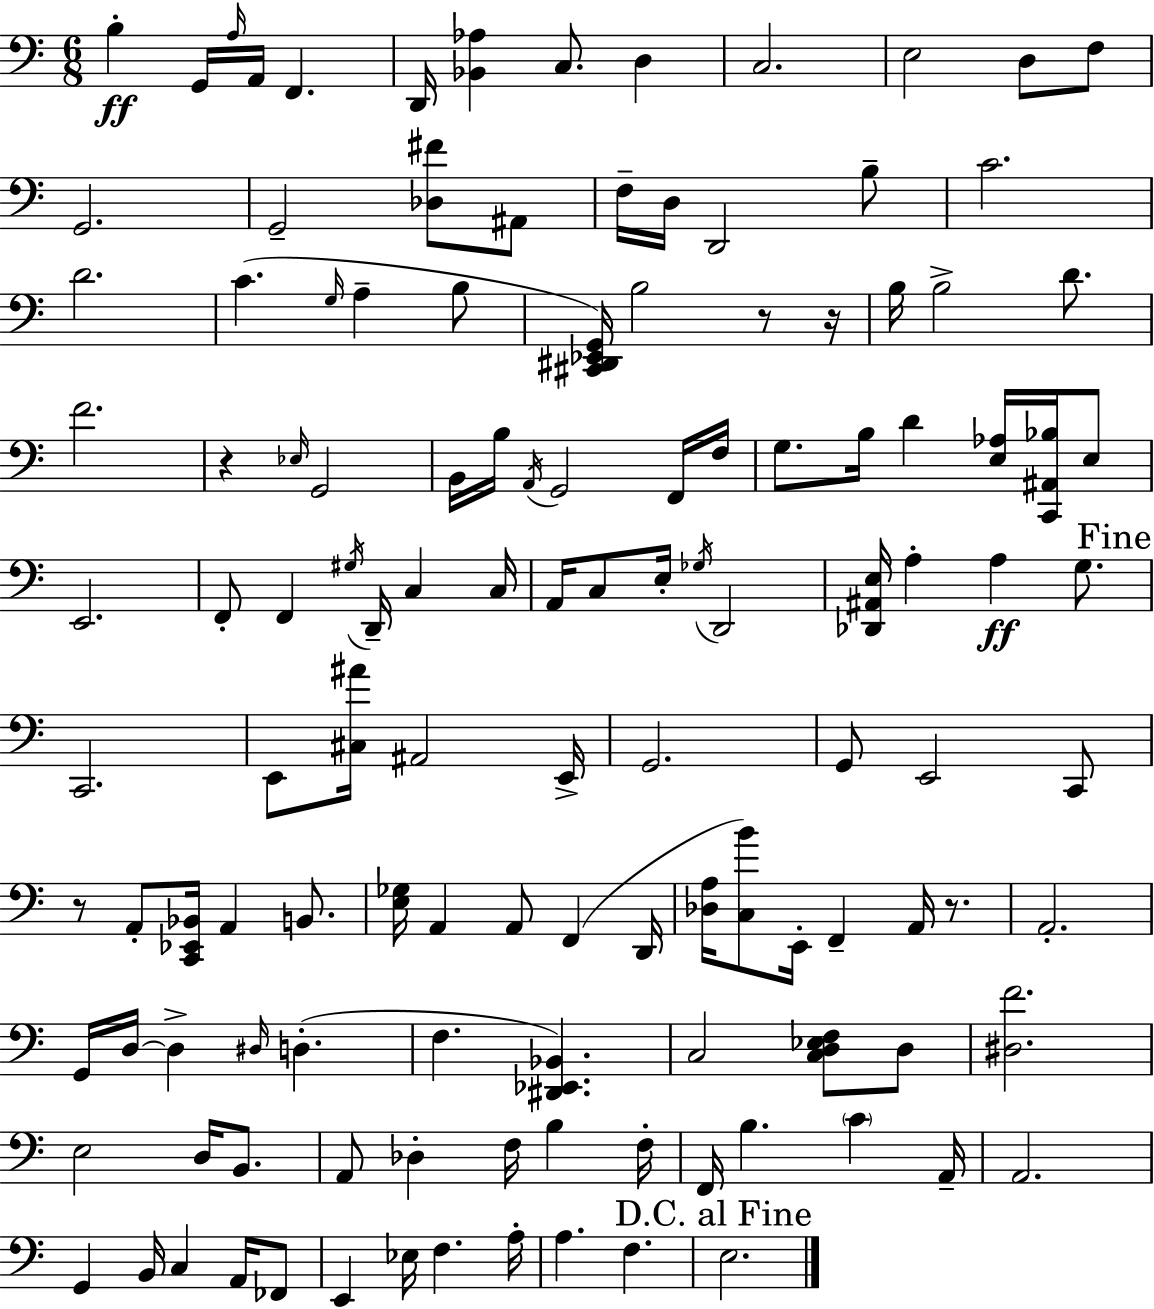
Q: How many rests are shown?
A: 5